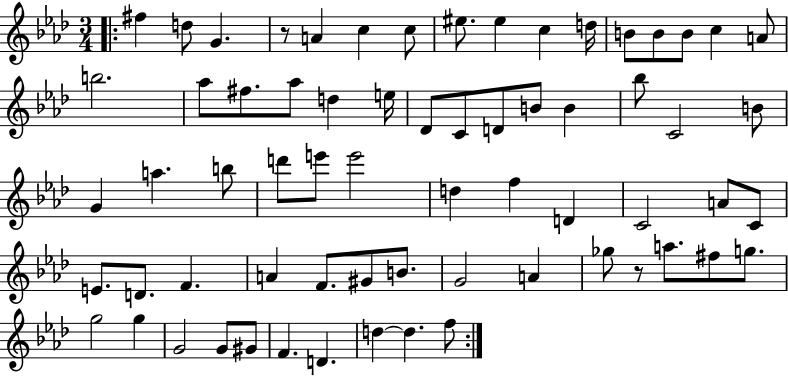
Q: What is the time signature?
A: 3/4